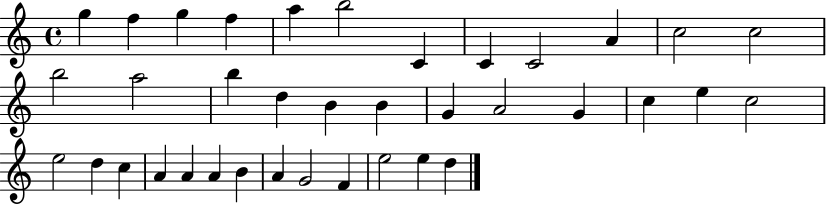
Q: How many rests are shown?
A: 0